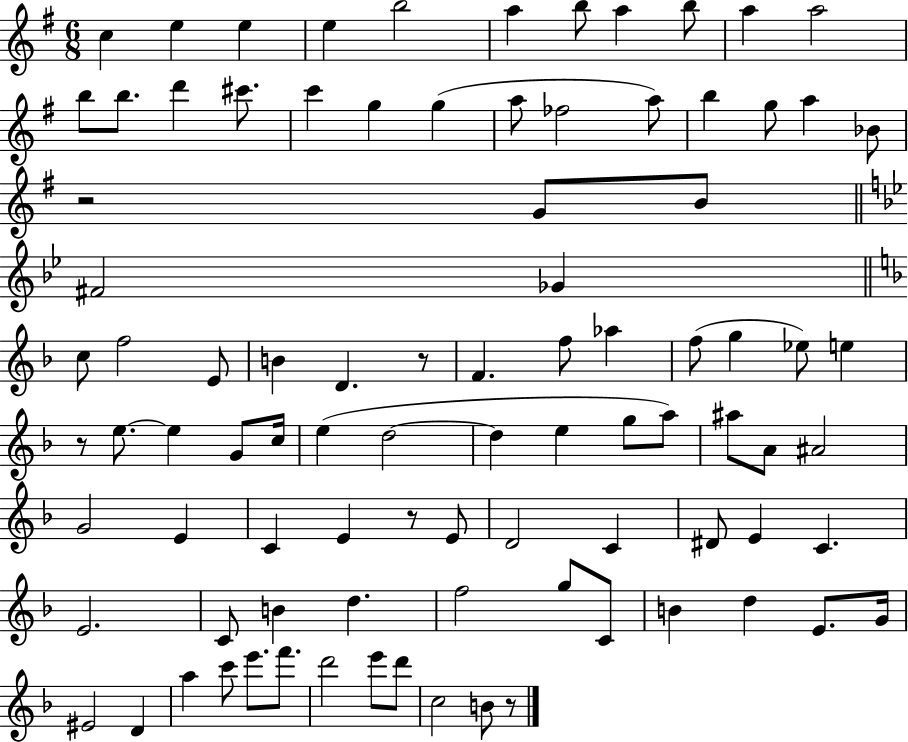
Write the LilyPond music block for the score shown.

{
  \clef treble
  \numericTimeSignature
  \time 6/8
  \key g \major
  c''4 e''4 e''4 | e''4 b''2 | a''4 b''8 a''4 b''8 | a''4 a''2 | \break b''8 b''8. d'''4 cis'''8. | c'''4 g''4 g''4( | a''8 fes''2 a''8) | b''4 g''8 a''4 bes'8 | \break r2 g'8 b'8 | \bar "||" \break \key g \minor fis'2 ges'4 | \bar "||" \break \key f \major c''8 f''2 e'8 | b'4 d'4. r8 | f'4. f''8 aes''4 | f''8( g''4 ees''8) e''4 | \break r8 e''8.~ e''4 g'8 c''16 | e''4( d''2~ | d''4 e''4 g''8 a''8) | ais''8 a'8 ais'2 | \break g'2 e'4 | c'4 e'4 r8 e'8 | d'2 c'4 | dis'8 e'4 c'4. | \break e'2. | c'8 b'4 d''4. | f''2 g''8 c'8 | b'4 d''4 e'8. g'16 | \break eis'2 d'4 | a''4 c'''8 e'''8. f'''8. | d'''2 e'''8 d'''8 | c''2 b'8 r8 | \break \bar "|."
}